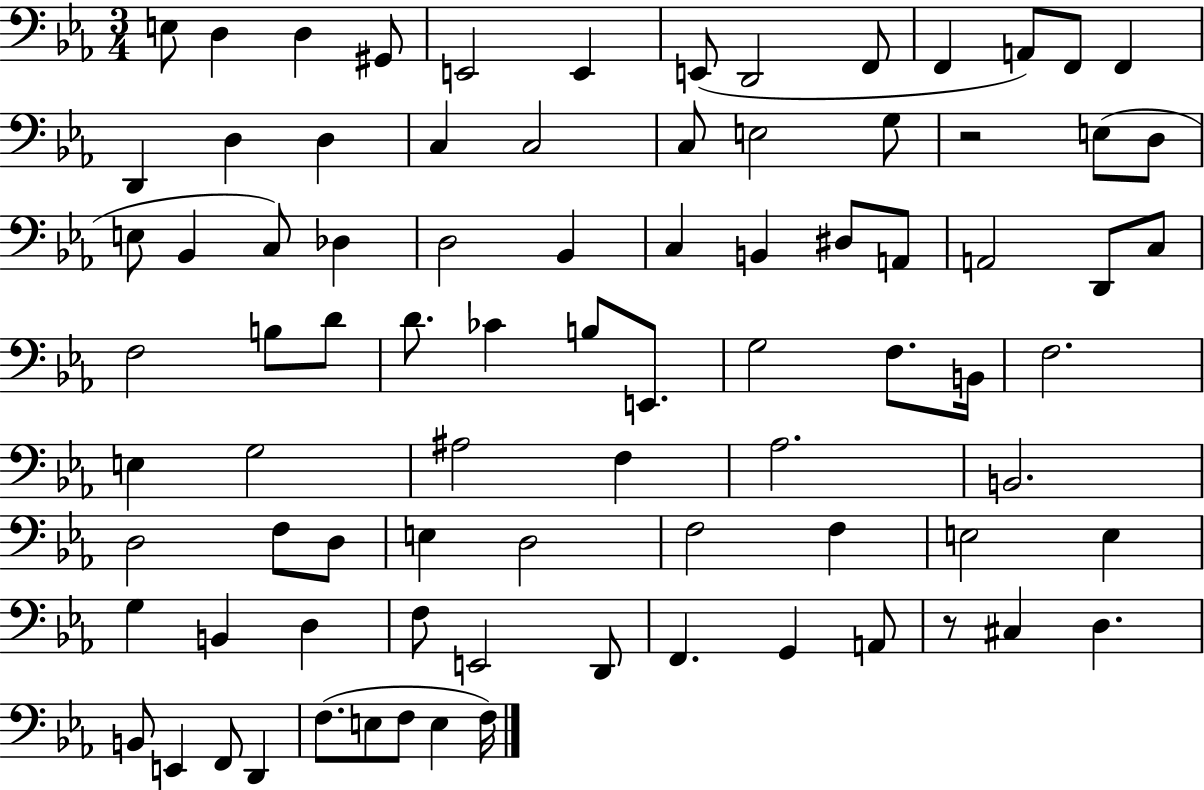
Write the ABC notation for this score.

X:1
T:
M:3/4
L:1/8
K:Eb clef=bass
=E, D,2 D,2 ^G,, | =E,,4 =E,,2 | (=E,, D,,4 F,, | F,,2 =A,,) F,, F,,2 |
D,,2 D,2 D,2 | C,2 C,4 | C, =E,4 G, | z4 (=E, D, |
=E, B,,2 C,) _D,2 | D,4 B,,2 | C,2 =B,,2 ^D, =A,, | =A,,4 D,, C, |
F,4 =B, D | D3/2 _C2 =B, =E,,3/2 | G,4 F,3/2 =B,,/2 | F,6 |
=E,2 G,4 | ^A,4 F,2 | A,6 | =B,,6 |
D,4 F, D, | =E,2 D,4 | F,4 F,2 | =E,4 =E,2 |
G,2 =B,,2 D,2 | F, =E,,4 D,, | F,,3 G,,2 =A,, | z ^C,2 D,3 |
=B,, =E,,2 F,, D,,2 | (F,3/2 =E, F, =E,2 F,/2) |]